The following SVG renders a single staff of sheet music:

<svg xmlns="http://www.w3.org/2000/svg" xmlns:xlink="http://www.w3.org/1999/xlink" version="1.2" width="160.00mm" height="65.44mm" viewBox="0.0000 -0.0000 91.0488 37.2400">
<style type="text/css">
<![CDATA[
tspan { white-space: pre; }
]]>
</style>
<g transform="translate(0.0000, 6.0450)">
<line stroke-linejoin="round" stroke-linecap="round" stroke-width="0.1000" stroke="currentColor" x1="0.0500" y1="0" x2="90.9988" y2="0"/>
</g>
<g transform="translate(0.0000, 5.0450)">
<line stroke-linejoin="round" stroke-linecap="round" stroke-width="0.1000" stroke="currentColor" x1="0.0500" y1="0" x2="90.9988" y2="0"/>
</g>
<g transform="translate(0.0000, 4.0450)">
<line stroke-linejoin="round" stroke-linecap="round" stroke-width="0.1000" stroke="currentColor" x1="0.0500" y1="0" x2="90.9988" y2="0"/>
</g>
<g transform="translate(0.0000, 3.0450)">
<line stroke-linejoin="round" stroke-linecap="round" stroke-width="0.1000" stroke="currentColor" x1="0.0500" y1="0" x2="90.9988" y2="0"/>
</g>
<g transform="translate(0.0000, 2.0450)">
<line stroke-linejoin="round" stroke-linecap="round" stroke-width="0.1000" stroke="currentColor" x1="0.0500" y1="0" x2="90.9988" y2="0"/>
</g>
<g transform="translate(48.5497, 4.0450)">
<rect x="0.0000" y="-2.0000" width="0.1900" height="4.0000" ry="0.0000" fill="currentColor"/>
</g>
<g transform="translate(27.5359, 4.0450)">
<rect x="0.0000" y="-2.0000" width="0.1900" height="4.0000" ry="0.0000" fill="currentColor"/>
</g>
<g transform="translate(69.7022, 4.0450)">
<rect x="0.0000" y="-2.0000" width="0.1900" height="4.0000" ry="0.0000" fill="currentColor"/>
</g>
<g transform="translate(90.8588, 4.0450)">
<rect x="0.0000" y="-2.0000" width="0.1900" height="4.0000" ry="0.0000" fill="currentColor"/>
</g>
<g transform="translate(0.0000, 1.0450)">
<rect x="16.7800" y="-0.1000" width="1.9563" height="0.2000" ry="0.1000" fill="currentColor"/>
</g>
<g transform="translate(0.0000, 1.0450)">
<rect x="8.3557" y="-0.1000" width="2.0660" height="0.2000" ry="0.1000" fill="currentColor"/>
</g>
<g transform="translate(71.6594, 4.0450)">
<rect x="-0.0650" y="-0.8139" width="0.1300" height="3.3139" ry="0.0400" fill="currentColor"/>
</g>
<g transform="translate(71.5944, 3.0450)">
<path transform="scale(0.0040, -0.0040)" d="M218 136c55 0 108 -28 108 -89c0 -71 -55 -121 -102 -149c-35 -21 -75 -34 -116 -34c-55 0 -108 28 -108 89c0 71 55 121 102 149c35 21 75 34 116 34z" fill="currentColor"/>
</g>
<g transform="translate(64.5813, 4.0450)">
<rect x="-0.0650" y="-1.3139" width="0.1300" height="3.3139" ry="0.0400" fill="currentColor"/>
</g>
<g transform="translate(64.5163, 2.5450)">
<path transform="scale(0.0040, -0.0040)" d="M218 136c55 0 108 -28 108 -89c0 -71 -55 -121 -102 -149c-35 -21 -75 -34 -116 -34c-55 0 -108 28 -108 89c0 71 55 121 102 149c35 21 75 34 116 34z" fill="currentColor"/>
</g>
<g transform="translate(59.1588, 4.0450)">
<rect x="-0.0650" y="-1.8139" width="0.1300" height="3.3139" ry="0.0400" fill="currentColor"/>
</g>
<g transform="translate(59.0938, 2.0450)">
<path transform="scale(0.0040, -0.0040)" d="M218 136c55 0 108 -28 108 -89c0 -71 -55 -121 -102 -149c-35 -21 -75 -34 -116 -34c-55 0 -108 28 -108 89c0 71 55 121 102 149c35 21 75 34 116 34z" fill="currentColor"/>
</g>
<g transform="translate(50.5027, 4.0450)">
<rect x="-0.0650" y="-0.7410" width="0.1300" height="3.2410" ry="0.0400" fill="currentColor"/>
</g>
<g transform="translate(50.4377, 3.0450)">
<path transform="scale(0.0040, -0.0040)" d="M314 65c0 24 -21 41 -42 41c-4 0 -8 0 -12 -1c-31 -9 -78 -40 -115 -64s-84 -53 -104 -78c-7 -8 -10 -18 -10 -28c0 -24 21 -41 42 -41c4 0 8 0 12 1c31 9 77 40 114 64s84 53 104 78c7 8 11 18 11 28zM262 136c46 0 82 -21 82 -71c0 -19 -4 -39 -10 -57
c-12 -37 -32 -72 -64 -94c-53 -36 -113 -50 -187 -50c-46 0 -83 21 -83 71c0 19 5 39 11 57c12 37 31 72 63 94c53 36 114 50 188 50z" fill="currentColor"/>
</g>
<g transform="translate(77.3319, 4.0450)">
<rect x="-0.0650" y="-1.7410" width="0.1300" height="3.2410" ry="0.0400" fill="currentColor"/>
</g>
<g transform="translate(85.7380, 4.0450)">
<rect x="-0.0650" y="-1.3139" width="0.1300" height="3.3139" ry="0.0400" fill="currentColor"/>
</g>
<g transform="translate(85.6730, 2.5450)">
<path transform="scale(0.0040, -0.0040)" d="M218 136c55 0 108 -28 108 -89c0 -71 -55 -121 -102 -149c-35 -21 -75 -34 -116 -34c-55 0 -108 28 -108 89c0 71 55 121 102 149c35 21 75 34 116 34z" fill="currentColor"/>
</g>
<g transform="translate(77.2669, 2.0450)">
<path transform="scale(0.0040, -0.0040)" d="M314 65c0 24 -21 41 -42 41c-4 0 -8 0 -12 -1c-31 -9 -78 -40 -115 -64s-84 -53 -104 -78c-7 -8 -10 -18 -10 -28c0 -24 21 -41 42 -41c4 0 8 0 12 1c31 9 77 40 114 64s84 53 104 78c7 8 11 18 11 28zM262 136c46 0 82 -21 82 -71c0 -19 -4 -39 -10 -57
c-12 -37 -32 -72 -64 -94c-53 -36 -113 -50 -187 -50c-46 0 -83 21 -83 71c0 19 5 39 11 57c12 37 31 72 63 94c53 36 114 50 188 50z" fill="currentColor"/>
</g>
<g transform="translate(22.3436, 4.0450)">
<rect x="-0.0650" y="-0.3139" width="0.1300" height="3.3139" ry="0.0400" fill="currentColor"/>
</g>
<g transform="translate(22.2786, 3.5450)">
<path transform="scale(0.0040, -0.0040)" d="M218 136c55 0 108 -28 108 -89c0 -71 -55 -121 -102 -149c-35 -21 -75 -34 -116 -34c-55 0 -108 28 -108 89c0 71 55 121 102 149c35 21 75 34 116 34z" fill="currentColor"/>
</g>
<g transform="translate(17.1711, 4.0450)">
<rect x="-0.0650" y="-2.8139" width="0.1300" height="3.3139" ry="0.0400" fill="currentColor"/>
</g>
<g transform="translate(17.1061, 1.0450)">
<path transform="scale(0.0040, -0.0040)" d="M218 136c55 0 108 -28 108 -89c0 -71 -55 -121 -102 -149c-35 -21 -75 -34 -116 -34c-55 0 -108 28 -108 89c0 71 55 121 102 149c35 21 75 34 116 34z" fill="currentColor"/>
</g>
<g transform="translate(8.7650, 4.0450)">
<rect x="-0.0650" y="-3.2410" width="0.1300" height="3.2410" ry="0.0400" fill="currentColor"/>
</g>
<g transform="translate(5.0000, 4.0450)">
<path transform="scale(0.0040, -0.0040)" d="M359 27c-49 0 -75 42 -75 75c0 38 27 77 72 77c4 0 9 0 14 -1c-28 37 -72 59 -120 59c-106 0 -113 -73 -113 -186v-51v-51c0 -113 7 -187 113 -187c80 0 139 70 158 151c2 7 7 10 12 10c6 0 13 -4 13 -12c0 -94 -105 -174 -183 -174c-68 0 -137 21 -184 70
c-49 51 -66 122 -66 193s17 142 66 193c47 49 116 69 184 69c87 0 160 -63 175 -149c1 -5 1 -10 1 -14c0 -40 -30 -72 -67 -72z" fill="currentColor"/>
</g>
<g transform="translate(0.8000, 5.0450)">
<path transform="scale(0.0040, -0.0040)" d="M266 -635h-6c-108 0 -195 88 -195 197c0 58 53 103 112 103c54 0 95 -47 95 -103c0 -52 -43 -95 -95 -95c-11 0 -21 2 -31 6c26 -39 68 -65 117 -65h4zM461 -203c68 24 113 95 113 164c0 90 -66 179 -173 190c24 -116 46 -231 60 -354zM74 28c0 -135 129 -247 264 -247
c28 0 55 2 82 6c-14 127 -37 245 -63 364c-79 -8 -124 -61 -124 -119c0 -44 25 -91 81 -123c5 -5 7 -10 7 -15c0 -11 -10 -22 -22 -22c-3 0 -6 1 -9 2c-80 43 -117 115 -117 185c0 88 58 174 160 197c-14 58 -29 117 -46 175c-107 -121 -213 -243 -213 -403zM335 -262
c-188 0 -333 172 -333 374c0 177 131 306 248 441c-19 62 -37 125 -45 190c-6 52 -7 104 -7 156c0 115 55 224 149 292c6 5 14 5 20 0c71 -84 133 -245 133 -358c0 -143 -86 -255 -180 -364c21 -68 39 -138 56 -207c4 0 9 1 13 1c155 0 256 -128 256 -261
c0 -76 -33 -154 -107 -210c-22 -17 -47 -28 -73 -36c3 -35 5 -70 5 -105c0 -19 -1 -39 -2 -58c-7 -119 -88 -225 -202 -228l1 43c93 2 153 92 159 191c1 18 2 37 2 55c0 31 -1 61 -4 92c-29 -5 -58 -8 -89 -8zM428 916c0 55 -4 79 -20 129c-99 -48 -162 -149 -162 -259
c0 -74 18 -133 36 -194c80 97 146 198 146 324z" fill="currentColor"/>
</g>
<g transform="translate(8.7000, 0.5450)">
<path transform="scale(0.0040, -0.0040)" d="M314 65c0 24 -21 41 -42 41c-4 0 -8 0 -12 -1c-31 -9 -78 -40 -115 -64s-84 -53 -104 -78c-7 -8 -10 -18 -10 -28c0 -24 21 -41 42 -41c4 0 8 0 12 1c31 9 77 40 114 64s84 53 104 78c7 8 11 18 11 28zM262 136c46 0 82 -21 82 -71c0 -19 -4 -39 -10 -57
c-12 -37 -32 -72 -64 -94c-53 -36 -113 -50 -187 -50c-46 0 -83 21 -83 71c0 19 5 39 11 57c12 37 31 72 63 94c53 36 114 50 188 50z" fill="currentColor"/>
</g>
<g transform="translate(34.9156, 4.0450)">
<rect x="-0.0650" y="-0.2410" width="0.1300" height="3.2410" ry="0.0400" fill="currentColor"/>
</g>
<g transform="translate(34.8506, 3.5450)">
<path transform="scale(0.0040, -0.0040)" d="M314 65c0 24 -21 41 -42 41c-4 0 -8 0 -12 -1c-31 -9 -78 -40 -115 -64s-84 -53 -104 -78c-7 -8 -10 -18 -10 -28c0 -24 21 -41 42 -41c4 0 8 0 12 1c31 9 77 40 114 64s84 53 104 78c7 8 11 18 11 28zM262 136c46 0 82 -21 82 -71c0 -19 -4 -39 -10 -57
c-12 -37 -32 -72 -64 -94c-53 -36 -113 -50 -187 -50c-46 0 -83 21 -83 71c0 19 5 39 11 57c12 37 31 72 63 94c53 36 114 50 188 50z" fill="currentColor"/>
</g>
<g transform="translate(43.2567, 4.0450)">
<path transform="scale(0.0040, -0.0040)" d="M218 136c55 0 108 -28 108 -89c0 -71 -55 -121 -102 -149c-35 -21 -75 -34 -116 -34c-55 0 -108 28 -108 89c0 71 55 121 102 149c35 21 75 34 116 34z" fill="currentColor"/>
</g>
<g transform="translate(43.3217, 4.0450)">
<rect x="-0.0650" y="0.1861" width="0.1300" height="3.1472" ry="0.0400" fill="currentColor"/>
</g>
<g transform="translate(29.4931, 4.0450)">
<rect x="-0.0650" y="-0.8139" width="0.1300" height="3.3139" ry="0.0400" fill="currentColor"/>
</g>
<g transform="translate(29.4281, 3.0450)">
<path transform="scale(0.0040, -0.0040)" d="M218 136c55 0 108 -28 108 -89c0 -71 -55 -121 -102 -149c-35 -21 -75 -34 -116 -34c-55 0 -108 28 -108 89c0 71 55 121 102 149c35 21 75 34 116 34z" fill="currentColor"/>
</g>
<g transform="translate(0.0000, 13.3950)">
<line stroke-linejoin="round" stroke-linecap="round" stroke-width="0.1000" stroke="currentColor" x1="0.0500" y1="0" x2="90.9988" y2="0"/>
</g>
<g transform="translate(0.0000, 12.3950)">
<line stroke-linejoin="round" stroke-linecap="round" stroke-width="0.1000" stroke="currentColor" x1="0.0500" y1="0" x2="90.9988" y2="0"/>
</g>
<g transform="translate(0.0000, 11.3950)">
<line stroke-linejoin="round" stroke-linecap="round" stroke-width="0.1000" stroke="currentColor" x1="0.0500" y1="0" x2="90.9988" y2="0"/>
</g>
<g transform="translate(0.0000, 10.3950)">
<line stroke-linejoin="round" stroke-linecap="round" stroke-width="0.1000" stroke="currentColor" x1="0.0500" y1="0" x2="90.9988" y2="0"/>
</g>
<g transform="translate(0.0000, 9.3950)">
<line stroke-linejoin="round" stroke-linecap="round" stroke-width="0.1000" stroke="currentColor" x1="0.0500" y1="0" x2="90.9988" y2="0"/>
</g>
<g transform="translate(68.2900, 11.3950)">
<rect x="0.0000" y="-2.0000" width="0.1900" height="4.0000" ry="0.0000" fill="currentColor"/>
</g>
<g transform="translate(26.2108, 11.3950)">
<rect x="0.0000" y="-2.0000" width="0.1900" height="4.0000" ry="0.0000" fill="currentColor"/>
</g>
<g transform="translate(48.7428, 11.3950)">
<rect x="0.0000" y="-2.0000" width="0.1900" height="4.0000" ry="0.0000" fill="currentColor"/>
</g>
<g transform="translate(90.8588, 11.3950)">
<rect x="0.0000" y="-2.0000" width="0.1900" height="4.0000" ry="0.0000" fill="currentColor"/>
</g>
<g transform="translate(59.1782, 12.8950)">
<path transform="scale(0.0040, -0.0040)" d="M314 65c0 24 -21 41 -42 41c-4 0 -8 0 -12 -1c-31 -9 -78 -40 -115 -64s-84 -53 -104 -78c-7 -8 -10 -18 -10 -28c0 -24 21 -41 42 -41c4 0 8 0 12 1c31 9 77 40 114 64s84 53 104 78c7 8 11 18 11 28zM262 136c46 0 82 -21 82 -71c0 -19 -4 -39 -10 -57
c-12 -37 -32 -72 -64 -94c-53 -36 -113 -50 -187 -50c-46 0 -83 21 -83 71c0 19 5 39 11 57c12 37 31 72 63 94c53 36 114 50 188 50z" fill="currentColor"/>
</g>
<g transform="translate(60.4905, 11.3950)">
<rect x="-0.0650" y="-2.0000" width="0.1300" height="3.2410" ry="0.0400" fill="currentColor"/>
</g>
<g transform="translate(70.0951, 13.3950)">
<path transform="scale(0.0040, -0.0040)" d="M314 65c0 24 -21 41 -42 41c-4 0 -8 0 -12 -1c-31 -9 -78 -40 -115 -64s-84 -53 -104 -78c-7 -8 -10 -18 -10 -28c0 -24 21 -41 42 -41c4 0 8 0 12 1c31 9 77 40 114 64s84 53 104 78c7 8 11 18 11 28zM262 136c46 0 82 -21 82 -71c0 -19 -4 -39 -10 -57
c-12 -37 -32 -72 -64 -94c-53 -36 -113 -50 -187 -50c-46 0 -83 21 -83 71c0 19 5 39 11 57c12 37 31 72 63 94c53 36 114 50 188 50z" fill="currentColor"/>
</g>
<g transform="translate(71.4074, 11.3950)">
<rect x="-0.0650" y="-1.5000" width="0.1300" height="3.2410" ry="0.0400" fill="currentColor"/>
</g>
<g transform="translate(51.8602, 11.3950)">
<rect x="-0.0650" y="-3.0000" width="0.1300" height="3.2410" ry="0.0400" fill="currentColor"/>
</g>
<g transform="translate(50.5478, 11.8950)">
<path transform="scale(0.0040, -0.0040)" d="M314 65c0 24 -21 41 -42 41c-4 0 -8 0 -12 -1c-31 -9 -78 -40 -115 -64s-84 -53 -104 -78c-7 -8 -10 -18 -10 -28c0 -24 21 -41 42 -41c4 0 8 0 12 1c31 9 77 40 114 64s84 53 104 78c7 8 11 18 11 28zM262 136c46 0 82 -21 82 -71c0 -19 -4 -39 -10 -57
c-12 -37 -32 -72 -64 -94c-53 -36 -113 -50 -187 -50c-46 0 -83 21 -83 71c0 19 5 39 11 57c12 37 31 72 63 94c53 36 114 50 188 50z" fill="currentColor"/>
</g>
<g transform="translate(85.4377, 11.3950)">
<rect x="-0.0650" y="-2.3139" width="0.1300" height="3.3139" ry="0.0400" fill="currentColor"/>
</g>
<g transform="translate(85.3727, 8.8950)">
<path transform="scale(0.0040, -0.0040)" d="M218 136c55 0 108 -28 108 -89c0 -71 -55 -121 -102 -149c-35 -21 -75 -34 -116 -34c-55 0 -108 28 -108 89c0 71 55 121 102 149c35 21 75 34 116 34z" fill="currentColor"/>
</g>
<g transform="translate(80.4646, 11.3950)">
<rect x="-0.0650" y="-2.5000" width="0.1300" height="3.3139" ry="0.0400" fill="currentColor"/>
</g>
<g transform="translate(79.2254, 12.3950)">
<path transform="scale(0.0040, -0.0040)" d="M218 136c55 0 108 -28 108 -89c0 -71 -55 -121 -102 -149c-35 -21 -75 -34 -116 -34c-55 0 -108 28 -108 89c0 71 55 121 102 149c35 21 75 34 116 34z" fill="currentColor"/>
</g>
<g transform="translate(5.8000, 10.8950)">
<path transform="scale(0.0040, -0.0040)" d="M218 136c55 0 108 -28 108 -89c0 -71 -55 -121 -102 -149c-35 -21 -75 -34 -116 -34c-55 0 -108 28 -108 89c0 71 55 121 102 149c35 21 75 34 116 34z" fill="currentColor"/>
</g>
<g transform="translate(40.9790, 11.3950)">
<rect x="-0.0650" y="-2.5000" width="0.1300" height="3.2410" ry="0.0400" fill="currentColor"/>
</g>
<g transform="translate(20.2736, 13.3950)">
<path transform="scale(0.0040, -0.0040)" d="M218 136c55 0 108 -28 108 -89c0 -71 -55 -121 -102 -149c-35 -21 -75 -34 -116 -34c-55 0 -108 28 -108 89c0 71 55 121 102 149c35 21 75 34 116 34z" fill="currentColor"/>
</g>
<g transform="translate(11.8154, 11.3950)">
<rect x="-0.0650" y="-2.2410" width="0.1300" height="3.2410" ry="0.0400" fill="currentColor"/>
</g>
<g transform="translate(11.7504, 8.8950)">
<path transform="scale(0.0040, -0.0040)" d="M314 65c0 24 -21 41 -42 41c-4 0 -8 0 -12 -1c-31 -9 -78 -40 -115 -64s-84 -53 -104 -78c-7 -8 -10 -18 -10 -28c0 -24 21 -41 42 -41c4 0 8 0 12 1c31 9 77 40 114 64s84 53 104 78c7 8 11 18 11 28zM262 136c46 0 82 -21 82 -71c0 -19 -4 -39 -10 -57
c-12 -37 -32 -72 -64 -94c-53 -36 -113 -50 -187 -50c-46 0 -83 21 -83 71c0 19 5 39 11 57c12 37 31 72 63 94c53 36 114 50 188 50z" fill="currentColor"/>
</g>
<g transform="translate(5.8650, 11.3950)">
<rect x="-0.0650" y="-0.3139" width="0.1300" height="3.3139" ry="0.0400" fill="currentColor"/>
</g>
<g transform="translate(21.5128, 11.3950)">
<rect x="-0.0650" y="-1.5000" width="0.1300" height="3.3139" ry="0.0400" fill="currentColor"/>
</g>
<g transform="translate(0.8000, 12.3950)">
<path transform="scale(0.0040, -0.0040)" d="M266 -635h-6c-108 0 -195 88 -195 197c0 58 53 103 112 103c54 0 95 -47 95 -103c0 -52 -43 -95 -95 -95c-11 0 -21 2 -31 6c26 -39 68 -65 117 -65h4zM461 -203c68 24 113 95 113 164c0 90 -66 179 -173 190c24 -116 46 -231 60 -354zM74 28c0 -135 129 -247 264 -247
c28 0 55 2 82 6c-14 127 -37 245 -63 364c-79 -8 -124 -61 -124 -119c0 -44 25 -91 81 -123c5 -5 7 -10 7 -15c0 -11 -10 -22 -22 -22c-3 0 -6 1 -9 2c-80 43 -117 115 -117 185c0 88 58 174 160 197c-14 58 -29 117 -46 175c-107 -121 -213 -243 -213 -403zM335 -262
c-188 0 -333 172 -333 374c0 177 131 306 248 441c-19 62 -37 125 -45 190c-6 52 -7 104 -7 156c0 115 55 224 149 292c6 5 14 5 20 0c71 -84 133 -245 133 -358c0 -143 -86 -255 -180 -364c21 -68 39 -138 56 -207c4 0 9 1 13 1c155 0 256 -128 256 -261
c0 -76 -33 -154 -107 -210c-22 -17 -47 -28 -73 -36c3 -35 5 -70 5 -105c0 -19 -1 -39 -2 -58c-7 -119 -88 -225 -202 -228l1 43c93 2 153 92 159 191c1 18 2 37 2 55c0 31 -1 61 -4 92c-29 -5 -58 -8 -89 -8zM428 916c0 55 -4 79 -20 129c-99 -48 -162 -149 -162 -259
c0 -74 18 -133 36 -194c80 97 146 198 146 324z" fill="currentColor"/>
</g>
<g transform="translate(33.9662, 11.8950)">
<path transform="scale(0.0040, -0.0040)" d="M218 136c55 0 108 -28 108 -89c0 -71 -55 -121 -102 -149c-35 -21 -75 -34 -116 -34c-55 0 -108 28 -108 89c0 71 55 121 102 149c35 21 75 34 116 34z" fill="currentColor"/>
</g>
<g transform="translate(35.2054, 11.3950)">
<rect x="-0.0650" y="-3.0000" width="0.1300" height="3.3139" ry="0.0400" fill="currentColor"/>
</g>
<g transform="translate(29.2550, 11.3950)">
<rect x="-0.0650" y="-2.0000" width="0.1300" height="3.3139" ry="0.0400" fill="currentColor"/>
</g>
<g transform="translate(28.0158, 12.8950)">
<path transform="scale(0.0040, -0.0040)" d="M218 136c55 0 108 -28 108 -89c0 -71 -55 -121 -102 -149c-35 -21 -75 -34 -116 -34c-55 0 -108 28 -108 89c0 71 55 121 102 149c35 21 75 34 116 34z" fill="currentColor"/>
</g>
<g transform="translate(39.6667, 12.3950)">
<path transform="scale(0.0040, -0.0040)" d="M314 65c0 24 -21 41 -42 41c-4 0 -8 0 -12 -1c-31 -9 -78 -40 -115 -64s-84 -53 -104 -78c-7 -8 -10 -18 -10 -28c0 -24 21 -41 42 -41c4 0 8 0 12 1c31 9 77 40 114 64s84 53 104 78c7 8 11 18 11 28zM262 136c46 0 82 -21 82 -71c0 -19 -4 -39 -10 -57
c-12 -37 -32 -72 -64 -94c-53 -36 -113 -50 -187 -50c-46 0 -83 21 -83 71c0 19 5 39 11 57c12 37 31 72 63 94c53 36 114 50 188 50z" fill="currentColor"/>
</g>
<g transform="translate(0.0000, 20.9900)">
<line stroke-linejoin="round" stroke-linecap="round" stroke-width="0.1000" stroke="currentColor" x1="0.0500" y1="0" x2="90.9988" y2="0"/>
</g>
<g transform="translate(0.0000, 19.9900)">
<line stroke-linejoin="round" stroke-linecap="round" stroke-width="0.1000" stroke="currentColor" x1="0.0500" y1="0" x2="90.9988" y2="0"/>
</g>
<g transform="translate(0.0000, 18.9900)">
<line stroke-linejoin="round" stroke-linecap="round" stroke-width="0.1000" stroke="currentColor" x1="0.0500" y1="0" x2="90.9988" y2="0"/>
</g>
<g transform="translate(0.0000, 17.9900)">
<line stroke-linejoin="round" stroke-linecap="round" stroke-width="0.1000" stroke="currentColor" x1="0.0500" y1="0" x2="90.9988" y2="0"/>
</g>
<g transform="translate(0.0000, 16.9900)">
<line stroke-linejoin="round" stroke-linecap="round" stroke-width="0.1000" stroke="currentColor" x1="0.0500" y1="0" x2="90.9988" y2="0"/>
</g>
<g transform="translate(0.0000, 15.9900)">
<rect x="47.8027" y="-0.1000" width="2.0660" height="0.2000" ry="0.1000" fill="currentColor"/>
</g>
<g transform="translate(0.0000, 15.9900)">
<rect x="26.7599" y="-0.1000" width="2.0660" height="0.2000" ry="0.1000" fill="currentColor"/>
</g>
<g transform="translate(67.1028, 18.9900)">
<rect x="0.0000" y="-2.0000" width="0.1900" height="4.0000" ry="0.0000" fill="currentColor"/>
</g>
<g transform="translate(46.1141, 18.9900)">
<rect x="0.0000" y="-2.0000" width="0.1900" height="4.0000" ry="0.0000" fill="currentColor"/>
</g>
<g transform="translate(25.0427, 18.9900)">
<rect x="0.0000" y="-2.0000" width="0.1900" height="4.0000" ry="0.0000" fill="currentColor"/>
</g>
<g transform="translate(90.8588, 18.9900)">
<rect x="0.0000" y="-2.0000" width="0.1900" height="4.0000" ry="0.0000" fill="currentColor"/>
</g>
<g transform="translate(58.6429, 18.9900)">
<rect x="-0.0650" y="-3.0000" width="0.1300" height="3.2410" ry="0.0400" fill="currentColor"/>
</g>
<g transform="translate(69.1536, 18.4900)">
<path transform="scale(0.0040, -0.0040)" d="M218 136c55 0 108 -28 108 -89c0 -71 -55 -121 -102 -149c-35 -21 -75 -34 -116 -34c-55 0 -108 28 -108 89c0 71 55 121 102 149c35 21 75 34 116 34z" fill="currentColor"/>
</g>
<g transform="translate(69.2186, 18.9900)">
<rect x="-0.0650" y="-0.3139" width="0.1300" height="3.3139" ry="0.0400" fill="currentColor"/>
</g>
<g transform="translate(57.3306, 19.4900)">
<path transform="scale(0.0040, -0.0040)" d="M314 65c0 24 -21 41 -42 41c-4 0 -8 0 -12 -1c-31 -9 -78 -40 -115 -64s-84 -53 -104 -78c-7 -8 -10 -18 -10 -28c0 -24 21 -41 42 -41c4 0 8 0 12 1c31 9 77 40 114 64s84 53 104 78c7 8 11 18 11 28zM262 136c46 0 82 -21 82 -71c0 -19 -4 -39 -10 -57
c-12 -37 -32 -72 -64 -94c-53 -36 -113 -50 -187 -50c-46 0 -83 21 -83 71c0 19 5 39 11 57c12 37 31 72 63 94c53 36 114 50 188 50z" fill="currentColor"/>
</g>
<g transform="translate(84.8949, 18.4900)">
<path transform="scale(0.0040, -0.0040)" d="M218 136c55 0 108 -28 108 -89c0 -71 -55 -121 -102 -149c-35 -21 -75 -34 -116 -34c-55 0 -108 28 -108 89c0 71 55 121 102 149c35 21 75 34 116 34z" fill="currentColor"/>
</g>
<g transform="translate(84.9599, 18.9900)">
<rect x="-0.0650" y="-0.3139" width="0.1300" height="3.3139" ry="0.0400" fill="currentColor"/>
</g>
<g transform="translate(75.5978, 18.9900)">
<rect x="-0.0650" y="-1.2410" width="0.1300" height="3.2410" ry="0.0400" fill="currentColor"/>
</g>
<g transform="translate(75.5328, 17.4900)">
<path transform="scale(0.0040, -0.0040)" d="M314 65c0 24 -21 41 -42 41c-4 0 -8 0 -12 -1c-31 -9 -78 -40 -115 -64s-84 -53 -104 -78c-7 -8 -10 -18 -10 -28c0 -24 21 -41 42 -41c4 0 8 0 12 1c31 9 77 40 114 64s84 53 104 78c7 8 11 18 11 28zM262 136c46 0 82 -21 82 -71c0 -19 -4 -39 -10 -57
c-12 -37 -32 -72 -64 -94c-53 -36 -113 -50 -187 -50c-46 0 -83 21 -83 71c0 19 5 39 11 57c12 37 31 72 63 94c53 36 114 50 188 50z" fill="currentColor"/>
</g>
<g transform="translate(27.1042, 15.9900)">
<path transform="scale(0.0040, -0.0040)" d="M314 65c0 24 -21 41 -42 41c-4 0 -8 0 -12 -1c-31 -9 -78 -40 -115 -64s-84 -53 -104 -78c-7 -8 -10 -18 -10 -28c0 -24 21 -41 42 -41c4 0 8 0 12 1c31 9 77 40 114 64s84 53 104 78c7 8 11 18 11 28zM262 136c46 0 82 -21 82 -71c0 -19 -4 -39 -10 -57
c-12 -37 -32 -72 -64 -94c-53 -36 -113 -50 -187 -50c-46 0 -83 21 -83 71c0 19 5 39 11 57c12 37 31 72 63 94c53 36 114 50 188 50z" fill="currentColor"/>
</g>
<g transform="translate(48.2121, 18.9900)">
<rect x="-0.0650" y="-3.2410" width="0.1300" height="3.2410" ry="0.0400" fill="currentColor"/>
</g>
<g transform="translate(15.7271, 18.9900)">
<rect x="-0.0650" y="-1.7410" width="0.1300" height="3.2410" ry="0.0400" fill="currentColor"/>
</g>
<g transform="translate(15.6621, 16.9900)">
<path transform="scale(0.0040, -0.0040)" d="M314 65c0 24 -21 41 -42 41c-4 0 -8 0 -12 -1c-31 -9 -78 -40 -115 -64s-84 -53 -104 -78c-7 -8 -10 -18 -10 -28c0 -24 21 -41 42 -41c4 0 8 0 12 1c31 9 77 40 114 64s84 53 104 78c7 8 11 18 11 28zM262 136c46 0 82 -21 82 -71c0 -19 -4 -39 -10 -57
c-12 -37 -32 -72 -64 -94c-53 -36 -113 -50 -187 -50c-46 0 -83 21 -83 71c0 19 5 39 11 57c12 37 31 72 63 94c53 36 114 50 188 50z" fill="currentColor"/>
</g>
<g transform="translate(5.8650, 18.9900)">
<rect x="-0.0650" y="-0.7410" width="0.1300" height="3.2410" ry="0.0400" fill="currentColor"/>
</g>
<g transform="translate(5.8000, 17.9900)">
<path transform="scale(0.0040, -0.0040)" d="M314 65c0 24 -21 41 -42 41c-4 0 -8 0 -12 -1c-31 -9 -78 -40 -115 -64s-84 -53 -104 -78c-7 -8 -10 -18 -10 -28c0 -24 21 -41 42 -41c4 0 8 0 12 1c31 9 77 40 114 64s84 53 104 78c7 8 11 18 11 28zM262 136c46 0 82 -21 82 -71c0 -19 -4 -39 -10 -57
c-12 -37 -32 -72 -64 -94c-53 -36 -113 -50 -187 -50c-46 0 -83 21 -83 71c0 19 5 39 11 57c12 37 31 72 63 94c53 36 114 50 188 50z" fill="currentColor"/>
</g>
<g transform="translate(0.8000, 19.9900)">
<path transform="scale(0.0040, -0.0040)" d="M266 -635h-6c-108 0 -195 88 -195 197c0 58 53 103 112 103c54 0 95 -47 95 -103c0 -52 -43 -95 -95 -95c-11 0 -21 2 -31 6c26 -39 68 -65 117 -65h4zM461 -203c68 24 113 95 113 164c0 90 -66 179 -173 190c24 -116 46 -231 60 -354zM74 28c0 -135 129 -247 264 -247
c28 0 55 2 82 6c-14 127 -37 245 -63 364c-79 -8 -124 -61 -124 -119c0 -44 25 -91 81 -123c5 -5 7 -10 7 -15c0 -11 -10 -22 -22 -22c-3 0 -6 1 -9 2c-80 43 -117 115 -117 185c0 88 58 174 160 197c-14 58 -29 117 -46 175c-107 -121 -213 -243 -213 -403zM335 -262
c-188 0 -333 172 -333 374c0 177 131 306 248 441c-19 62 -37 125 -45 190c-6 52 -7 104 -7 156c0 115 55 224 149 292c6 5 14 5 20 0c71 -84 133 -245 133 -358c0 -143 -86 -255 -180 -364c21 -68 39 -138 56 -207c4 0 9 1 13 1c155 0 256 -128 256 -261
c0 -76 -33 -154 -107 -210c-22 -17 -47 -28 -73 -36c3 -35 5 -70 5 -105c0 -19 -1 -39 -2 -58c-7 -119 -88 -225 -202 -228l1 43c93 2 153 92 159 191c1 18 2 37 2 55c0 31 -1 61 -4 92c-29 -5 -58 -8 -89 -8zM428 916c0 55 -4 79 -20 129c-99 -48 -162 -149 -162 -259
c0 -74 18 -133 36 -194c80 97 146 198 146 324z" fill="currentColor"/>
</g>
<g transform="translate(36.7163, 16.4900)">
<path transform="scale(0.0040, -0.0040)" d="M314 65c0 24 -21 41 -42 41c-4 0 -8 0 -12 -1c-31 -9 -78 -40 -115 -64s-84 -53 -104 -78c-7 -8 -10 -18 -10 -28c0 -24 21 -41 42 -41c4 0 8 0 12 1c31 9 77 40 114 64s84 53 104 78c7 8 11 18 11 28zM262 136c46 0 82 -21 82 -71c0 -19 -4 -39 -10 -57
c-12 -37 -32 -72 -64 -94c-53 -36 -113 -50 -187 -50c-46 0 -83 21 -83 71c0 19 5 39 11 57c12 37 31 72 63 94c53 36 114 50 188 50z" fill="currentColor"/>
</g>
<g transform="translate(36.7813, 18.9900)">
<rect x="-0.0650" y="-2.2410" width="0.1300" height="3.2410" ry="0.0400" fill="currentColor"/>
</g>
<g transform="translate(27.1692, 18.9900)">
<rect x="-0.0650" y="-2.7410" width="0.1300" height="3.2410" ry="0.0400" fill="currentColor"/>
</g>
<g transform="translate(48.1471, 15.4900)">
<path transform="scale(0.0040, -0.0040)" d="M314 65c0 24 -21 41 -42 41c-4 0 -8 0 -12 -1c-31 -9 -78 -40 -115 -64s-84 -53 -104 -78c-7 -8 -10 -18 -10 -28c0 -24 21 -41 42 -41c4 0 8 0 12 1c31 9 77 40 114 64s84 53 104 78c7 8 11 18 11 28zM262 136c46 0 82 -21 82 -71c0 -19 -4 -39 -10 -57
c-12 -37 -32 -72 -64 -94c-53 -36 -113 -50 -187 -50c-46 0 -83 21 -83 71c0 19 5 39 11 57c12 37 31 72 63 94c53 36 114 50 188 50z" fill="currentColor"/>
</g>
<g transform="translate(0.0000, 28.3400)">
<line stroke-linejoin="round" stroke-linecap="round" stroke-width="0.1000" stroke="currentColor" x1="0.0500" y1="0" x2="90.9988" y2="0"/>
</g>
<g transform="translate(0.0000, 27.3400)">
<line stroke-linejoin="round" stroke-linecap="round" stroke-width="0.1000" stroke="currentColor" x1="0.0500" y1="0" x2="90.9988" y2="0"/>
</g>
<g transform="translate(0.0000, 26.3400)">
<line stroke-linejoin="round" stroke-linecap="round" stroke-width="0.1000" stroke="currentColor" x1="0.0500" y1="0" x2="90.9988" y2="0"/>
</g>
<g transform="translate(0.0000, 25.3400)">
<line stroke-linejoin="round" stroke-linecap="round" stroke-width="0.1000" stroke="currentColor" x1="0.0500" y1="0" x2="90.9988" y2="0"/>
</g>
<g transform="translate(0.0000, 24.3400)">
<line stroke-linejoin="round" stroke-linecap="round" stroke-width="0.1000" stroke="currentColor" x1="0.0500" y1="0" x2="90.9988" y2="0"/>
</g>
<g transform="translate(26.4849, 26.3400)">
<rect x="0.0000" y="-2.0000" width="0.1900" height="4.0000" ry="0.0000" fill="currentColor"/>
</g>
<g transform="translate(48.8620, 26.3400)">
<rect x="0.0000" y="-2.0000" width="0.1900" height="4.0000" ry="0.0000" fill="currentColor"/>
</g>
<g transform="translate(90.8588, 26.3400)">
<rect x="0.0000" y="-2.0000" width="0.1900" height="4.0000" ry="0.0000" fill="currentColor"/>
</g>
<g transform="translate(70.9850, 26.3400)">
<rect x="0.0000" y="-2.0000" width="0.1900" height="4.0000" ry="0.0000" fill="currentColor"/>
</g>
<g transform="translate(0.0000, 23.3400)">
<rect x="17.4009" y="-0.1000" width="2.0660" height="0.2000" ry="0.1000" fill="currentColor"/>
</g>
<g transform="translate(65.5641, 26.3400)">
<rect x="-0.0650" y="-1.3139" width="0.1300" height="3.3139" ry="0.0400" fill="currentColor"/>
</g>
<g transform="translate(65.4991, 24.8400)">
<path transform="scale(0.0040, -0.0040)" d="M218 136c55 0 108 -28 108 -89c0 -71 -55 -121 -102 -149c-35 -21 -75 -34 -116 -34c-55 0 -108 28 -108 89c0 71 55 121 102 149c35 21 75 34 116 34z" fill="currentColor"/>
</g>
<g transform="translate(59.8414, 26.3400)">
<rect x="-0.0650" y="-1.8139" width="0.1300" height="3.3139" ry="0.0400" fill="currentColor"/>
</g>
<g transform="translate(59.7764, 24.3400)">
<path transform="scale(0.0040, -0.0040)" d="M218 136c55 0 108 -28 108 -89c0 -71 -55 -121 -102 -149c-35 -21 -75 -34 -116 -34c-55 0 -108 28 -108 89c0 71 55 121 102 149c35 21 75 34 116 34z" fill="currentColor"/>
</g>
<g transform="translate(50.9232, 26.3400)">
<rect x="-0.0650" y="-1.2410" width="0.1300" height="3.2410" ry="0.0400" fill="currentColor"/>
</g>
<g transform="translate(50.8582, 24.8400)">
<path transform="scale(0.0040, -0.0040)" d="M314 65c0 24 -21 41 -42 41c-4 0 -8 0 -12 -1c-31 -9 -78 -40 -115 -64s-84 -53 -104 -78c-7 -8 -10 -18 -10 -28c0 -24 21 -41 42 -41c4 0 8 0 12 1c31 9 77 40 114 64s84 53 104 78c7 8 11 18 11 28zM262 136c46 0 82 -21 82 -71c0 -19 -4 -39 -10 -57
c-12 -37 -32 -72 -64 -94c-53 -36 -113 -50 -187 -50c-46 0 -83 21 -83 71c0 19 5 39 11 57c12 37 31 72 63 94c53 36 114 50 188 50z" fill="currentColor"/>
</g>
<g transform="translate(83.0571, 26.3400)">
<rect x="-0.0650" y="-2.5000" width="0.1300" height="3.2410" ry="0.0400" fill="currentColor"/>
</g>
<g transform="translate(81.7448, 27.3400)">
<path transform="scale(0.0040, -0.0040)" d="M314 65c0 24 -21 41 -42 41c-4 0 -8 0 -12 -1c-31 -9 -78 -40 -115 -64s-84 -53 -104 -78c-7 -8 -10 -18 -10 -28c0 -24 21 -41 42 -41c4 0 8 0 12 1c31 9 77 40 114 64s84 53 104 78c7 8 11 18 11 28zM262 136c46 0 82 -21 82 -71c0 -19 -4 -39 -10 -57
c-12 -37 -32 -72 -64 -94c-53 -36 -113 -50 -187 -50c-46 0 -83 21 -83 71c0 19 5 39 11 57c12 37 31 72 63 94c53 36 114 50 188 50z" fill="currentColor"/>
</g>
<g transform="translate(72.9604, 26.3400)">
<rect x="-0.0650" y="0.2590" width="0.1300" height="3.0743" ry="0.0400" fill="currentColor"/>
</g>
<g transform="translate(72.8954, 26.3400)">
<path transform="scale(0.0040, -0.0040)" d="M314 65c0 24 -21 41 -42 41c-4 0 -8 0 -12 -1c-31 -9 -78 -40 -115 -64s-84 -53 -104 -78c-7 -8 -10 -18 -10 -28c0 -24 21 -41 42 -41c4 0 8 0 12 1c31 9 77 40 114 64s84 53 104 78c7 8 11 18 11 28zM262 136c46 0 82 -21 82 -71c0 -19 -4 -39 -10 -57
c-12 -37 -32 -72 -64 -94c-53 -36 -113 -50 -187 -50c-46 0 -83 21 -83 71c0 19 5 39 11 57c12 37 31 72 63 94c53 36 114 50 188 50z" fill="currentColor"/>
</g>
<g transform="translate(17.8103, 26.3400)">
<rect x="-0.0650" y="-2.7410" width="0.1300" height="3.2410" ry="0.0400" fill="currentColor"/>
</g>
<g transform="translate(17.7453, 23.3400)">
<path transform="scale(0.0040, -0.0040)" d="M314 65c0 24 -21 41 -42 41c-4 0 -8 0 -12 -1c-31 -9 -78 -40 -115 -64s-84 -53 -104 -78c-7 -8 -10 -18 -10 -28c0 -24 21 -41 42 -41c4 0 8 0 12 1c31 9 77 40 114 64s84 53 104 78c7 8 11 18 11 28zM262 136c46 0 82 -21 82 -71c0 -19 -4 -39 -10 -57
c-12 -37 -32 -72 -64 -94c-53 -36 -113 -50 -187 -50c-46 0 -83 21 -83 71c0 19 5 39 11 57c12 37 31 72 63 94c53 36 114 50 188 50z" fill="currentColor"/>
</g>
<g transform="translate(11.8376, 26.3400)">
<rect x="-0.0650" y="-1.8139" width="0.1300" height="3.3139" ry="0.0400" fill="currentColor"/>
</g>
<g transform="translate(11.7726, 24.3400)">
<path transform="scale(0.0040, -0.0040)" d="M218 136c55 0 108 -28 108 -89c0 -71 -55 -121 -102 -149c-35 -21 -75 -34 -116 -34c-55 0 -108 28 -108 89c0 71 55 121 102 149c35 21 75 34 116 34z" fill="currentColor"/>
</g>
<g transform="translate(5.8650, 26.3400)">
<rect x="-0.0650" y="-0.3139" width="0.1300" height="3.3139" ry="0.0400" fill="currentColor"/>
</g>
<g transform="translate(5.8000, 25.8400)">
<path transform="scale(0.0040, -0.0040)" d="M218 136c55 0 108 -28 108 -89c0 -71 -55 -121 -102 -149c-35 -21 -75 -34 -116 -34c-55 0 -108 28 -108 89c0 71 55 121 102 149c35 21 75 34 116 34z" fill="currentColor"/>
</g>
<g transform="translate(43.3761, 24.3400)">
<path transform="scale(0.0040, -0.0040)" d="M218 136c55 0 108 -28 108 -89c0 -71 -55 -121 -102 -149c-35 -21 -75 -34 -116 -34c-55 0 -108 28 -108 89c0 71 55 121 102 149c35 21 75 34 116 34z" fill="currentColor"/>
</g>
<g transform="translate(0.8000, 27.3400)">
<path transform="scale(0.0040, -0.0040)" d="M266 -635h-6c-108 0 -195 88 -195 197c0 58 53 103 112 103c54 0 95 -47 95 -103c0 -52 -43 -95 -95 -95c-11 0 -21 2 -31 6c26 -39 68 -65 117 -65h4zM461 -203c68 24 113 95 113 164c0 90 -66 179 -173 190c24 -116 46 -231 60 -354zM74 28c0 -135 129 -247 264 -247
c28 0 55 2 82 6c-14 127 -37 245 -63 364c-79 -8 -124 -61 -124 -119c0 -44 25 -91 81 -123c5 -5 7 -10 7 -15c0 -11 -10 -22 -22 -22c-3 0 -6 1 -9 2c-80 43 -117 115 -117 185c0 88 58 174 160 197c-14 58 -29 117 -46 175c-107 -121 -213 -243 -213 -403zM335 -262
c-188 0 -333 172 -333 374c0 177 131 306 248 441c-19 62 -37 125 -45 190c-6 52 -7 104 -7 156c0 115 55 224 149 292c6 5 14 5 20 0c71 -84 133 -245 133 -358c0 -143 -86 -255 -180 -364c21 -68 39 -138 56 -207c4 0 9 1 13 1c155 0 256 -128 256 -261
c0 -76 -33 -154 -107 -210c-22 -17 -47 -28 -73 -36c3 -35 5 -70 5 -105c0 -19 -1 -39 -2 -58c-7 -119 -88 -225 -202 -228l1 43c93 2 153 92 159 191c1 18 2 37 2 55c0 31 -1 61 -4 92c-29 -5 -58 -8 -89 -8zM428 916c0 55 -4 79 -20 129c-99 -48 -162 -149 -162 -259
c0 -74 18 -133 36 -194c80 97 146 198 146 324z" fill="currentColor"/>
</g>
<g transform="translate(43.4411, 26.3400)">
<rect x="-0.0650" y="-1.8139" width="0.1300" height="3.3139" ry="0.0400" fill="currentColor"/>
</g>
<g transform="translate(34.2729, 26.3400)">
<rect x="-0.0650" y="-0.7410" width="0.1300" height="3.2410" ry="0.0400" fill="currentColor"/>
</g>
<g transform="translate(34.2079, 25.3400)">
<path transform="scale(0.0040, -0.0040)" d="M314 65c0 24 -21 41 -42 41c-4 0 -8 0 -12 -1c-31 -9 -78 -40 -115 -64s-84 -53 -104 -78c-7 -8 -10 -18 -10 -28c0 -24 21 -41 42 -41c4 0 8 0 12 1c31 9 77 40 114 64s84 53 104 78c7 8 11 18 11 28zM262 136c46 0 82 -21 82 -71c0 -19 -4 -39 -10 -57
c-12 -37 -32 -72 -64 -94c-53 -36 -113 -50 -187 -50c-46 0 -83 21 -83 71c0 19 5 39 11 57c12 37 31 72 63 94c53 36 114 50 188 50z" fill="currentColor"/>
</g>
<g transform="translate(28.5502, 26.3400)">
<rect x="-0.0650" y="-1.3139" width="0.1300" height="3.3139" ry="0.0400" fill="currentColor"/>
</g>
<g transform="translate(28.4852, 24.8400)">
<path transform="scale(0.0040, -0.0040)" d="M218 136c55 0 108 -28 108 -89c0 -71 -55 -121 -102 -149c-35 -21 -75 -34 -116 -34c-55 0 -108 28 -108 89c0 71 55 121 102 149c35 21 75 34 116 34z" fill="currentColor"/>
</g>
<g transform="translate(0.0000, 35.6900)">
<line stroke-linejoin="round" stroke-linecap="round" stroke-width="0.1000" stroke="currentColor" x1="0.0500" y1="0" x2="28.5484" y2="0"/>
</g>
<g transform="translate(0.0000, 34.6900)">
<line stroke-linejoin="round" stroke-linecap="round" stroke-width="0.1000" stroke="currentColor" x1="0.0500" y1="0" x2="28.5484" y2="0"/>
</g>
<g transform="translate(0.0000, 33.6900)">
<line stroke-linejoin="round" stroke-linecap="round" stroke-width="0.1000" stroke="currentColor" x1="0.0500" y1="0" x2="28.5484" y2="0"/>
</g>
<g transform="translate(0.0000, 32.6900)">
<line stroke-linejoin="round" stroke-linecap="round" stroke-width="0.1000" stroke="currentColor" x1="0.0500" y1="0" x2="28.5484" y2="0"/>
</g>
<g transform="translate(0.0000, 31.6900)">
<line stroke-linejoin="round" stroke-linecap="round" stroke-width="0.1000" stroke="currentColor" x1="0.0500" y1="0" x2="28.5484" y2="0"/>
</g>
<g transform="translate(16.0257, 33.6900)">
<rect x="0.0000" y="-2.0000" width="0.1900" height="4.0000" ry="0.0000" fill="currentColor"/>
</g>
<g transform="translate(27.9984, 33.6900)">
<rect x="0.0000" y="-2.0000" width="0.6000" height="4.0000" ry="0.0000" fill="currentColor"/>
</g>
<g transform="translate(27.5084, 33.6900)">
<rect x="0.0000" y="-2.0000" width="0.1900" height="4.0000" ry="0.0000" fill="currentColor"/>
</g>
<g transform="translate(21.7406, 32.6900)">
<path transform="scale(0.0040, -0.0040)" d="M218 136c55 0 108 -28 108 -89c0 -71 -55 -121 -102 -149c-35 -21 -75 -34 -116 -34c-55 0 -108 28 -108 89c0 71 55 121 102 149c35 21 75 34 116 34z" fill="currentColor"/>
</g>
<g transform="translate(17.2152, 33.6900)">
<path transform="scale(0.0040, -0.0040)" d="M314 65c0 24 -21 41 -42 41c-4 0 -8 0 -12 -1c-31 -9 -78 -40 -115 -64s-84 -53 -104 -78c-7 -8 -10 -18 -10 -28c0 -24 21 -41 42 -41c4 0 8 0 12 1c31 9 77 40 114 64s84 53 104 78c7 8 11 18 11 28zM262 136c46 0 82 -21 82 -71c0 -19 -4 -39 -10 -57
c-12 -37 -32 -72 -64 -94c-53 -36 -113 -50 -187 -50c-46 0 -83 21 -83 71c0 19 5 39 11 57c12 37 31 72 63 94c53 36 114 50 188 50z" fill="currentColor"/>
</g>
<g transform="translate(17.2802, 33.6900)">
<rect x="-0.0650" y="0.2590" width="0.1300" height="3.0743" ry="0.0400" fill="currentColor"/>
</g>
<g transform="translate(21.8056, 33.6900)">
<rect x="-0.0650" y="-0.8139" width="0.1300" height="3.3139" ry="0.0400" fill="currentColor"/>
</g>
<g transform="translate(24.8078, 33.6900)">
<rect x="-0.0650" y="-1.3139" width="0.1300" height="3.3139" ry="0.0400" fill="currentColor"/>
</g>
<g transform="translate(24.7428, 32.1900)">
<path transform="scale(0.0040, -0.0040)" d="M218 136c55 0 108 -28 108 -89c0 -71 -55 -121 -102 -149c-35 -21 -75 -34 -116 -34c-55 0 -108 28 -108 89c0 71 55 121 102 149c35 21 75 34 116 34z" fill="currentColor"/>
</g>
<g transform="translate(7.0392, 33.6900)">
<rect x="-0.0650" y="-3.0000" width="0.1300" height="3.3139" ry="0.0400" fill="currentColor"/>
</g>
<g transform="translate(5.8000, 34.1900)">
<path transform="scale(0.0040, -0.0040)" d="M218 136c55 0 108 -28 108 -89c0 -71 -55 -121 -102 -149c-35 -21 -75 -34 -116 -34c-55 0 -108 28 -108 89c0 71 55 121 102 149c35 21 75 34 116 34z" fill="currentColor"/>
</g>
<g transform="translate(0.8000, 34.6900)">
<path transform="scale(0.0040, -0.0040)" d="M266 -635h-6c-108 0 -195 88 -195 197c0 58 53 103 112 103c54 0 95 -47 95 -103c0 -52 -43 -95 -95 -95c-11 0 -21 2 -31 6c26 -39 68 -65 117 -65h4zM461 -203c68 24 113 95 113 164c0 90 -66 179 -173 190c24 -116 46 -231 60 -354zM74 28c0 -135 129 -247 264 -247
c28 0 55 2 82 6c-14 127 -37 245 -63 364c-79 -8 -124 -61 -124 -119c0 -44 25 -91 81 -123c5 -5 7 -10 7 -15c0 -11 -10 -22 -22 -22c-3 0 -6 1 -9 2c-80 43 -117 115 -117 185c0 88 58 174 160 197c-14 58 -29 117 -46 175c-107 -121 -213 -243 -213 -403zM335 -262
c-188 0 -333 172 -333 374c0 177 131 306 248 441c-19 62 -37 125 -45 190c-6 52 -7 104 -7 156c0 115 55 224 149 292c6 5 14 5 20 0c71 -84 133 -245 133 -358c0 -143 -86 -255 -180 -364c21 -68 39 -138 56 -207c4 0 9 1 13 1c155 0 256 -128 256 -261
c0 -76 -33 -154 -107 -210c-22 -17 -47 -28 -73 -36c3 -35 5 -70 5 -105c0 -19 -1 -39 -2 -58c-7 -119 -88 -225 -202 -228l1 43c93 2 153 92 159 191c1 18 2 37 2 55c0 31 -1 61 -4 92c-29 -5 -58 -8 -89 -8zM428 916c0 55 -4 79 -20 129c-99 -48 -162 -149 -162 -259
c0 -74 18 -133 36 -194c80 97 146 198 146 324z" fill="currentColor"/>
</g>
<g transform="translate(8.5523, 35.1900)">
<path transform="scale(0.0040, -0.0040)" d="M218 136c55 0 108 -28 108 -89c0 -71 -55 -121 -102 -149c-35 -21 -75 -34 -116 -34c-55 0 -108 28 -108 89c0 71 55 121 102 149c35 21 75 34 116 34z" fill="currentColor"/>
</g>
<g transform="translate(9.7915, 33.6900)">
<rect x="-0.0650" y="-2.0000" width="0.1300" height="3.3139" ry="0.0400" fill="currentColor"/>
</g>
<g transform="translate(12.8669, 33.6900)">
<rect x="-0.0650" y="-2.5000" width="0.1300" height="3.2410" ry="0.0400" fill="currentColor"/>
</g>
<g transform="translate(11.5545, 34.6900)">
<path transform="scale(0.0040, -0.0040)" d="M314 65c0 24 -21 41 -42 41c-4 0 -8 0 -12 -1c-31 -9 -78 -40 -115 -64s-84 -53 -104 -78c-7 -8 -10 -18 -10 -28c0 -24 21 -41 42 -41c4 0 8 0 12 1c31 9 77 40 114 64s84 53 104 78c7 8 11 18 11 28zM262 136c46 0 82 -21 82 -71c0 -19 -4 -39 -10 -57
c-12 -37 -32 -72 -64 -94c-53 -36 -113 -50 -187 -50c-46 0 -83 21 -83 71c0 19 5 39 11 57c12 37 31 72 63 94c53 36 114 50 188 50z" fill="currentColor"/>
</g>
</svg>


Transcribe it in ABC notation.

X:1
T:
M:C
L:1/8
K:C
b4 a2 c2 | d2 c4 B2 | d4 f2 e2 | d2 f4 e2 |
c2 g4 E2 | F2 A2 G4 | A4 F4 | E4 G2 g2 |
d4 f4 | a4 g4 | b4 A4 | c2 e4 c2 |
c2 f2 a4 | e2 d4 f2 | e4 f2 e2 | B4 G4 |
A2 F2 G4 | B4 d2 e2 |]